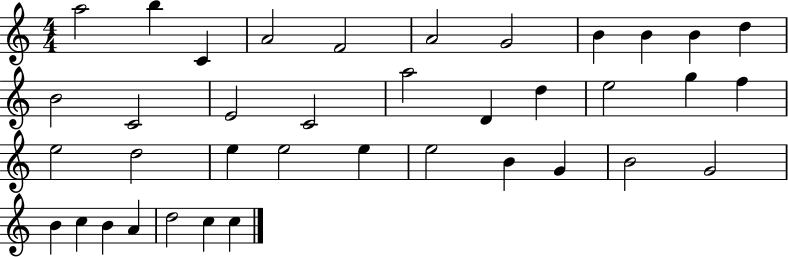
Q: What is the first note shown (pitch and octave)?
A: A5